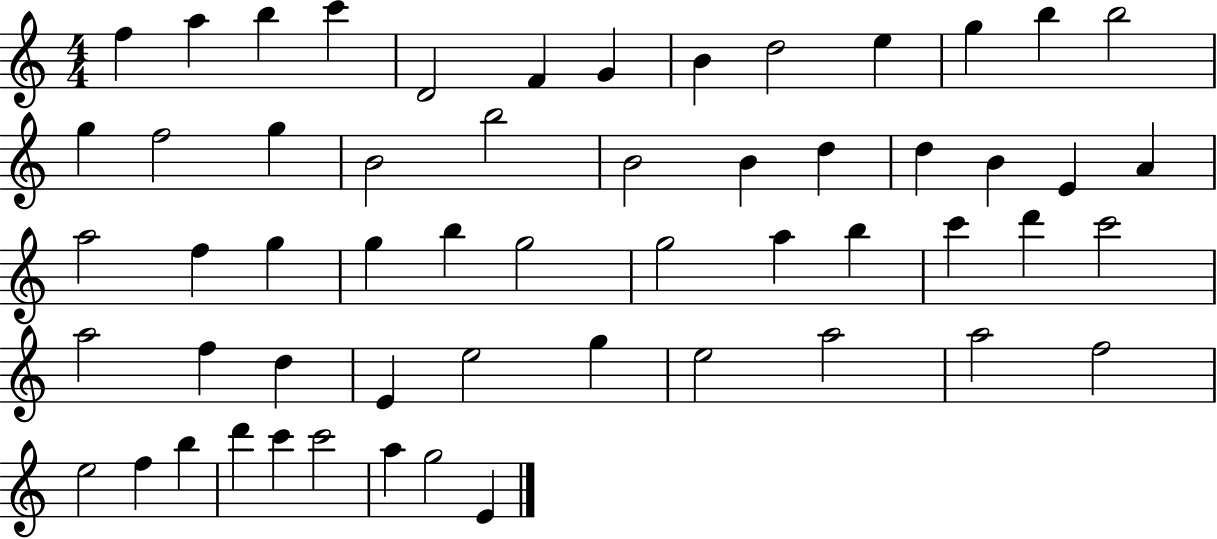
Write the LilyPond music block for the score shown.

{
  \clef treble
  \numericTimeSignature
  \time 4/4
  \key c \major
  f''4 a''4 b''4 c'''4 | d'2 f'4 g'4 | b'4 d''2 e''4 | g''4 b''4 b''2 | \break g''4 f''2 g''4 | b'2 b''2 | b'2 b'4 d''4 | d''4 b'4 e'4 a'4 | \break a''2 f''4 g''4 | g''4 b''4 g''2 | g''2 a''4 b''4 | c'''4 d'''4 c'''2 | \break a''2 f''4 d''4 | e'4 e''2 g''4 | e''2 a''2 | a''2 f''2 | \break e''2 f''4 b''4 | d'''4 c'''4 c'''2 | a''4 g''2 e'4 | \bar "|."
}